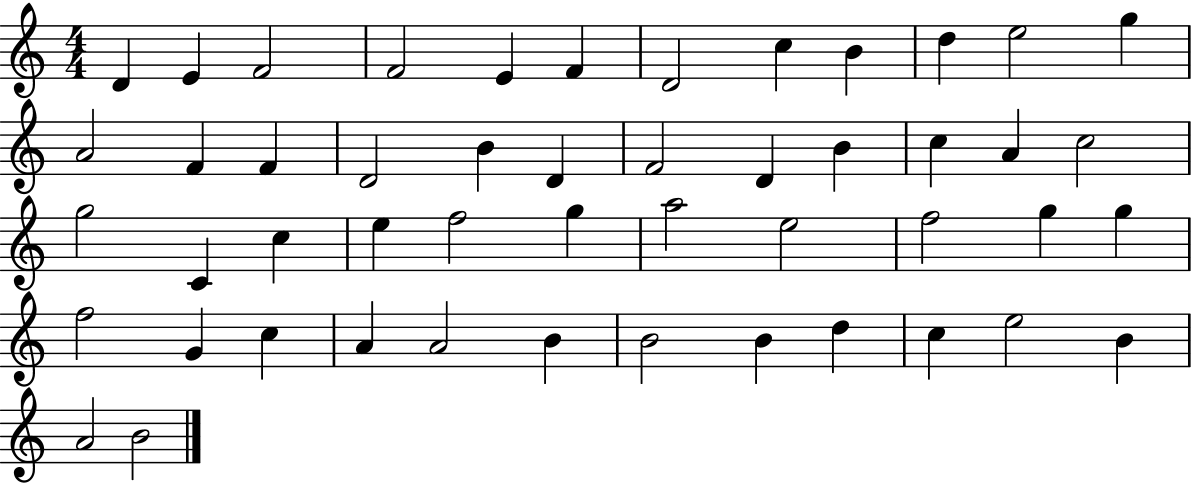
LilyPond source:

{
  \clef treble
  \numericTimeSignature
  \time 4/4
  \key c \major
  d'4 e'4 f'2 | f'2 e'4 f'4 | d'2 c''4 b'4 | d''4 e''2 g''4 | \break a'2 f'4 f'4 | d'2 b'4 d'4 | f'2 d'4 b'4 | c''4 a'4 c''2 | \break g''2 c'4 c''4 | e''4 f''2 g''4 | a''2 e''2 | f''2 g''4 g''4 | \break f''2 g'4 c''4 | a'4 a'2 b'4 | b'2 b'4 d''4 | c''4 e''2 b'4 | \break a'2 b'2 | \bar "|."
}